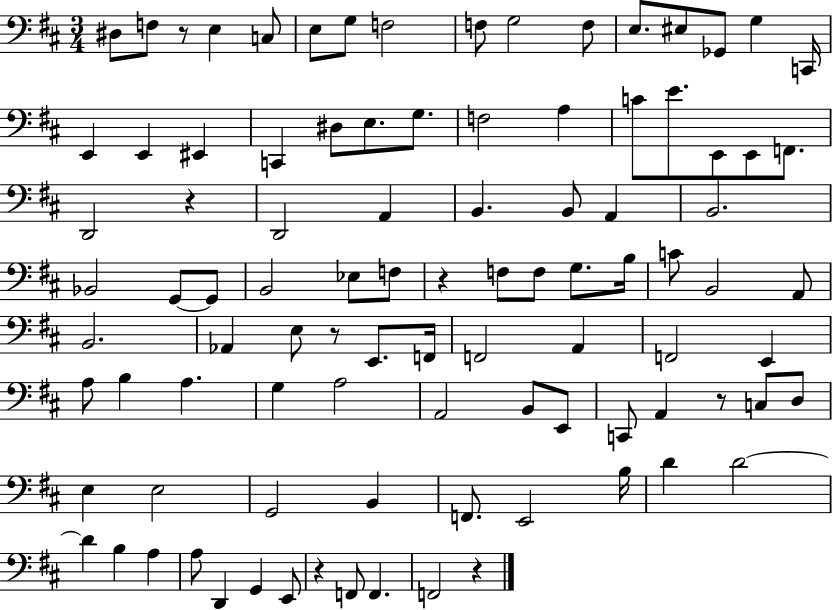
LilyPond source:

{
  \clef bass
  \numericTimeSignature
  \time 3/4
  \key d \major
  dis8 f8 r8 e4 c8 | e8 g8 f2 | f8 g2 f8 | e8. eis8 ges,8 g4 c,16 | \break e,4 e,4 eis,4 | c,4 dis8 e8. g8. | f2 a4 | c'8 e'8. e,8 e,8 f,8. | \break d,2 r4 | d,2 a,4 | b,4. b,8 a,4 | b,2. | \break bes,2 g,8~ g,8 | b,2 ees8 f8 | r4 f8 f8 g8. b16 | c'8 b,2 a,8 | \break b,2. | aes,4 e8 r8 e,8. f,16 | f,2 a,4 | f,2 e,4 | \break a8 b4 a4. | g4 a2 | a,2 b,8 e,8 | c,8 a,4 r8 c8 d8 | \break e4 e2 | g,2 b,4 | f,8. e,2 b16 | d'4 d'2~ | \break d'4 b4 a4 | a8 d,4 g,4 e,8 | r4 f,8 f,4. | f,2 r4 | \break \bar "|."
}